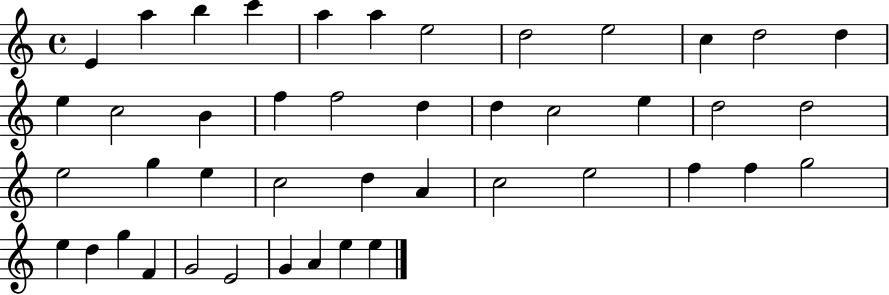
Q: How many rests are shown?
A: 0